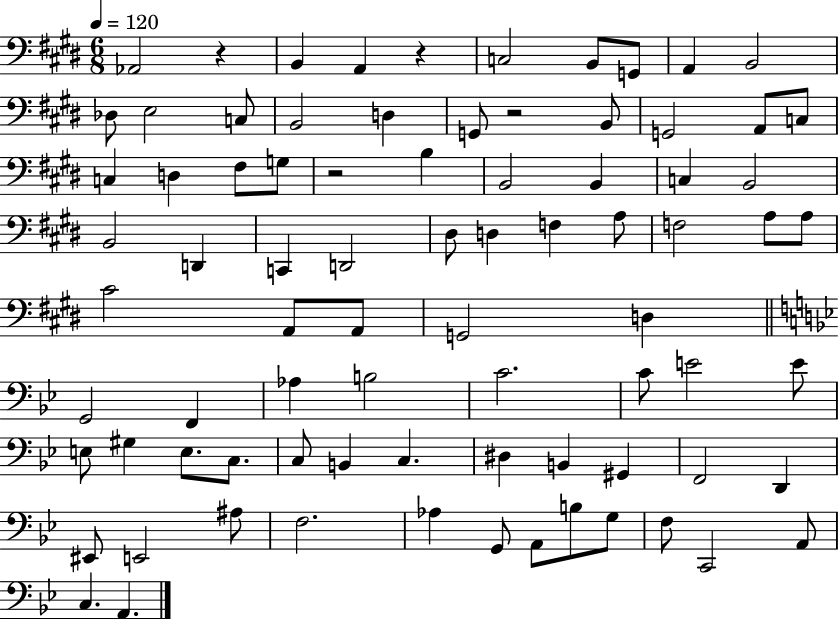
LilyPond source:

{
  \clef bass
  \numericTimeSignature
  \time 6/8
  \key e \major
  \tempo 4 = 120
  aes,2 r4 | b,4 a,4 r4 | c2 b,8 g,8 | a,4 b,2 | \break des8 e2 c8 | b,2 d4 | g,8 r2 b,8 | g,2 a,8 c8 | \break c4 d4 fis8 g8 | r2 b4 | b,2 b,4 | c4 b,2 | \break b,2 d,4 | c,4 d,2 | dis8 d4 f4 a8 | f2 a8 a8 | \break cis'2 a,8 a,8 | g,2 d4 | \bar "||" \break \key bes \major g,2 f,4 | aes4 b2 | c'2. | c'8 e'2 e'8 | \break e8 gis4 e8. c8. | c8 b,4 c4. | dis4 b,4 gis,4 | f,2 d,4 | \break eis,8 e,2 ais8 | f2. | aes4 g,8 a,8 b8 g8 | f8 c,2 a,8 | \break c4. a,4. | \bar "|."
}